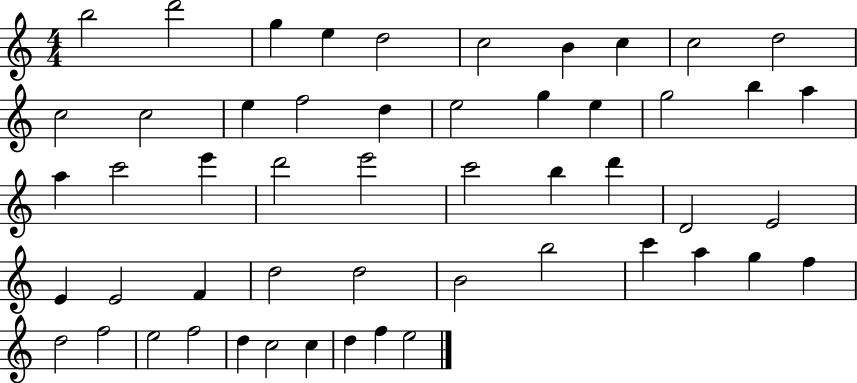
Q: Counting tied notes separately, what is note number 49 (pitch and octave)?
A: C5